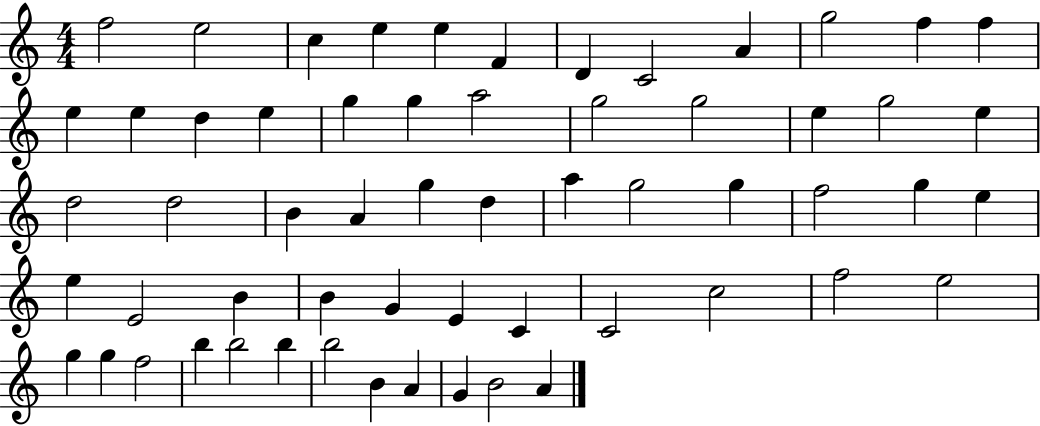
{
  \clef treble
  \numericTimeSignature
  \time 4/4
  \key c \major
  f''2 e''2 | c''4 e''4 e''4 f'4 | d'4 c'2 a'4 | g''2 f''4 f''4 | \break e''4 e''4 d''4 e''4 | g''4 g''4 a''2 | g''2 g''2 | e''4 g''2 e''4 | \break d''2 d''2 | b'4 a'4 g''4 d''4 | a''4 g''2 g''4 | f''2 g''4 e''4 | \break e''4 e'2 b'4 | b'4 g'4 e'4 c'4 | c'2 c''2 | f''2 e''2 | \break g''4 g''4 f''2 | b''4 b''2 b''4 | b''2 b'4 a'4 | g'4 b'2 a'4 | \break \bar "|."
}